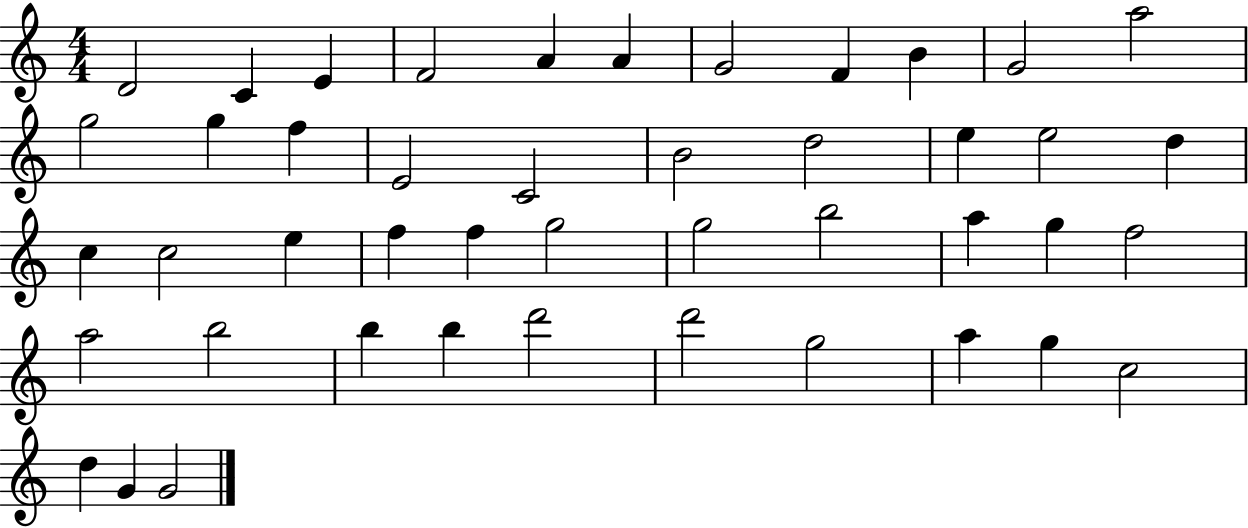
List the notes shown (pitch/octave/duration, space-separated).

D4/h C4/q E4/q F4/h A4/q A4/q G4/h F4/q B4/q G4/h A5/h G5/h G5/q F5/q E4/h C4/h B4/h D5/h E5/q E5/h D5/q C5/q C5/h E5/q F5/q F5/q G5/h G5/h B5/h A5/q G5/q F5/h A5/h B5/h B5/q B5/q D6/h D6/h G5/h A5/q G5/q C5/h D5/q G4/q G4/h